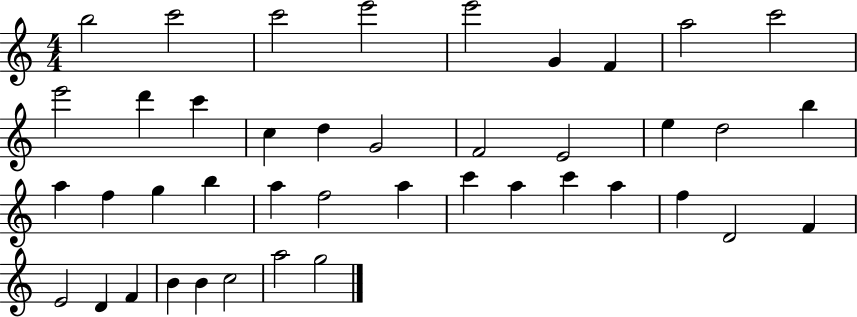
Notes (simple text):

B5/h C6/h C6/h E6/h E6/h G4/q F4/q A5/h C6/h E6/h D6/q C6/q C5/q D5/q G4/h F4/h E4/h E5/q D5/h B5/q A5/q F5/q G5/q B5/q A5/q F5/h A5/q C6/q A5/q C6/q A5/q F5/q D4/h F4/q E4/h D4/q F4/q B4/q B4/q C5/h A5/h G5/h